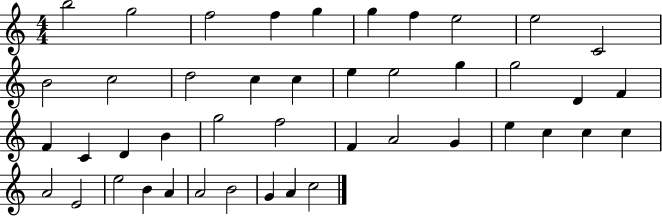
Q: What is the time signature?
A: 4/4